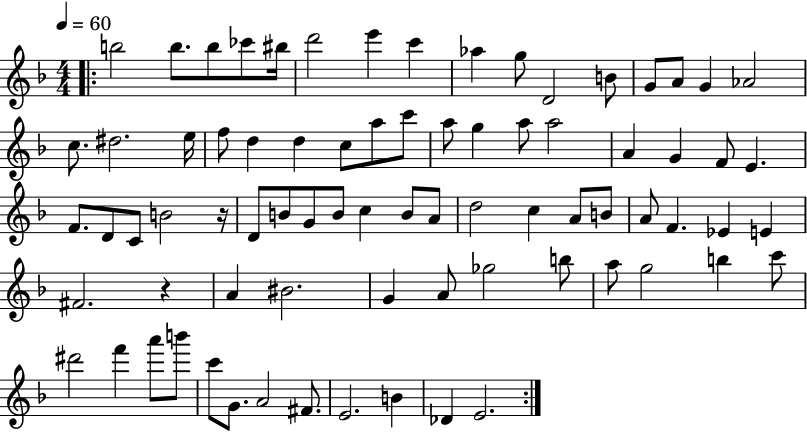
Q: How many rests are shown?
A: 2